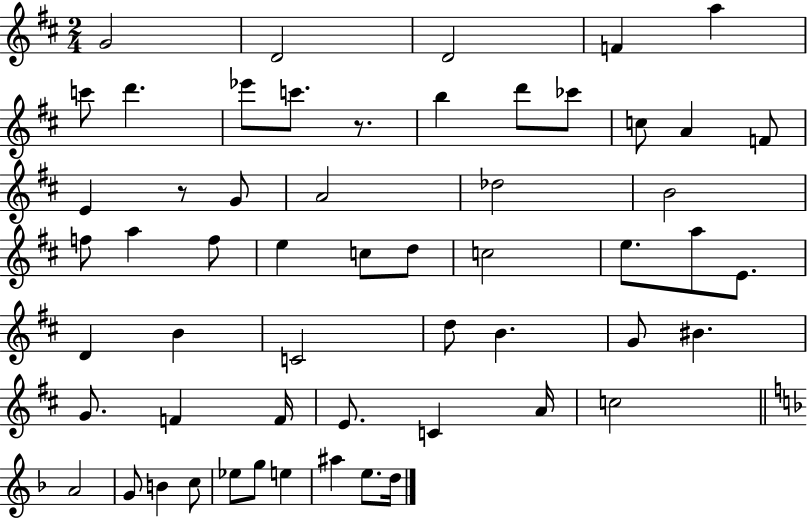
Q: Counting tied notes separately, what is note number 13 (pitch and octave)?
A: C5